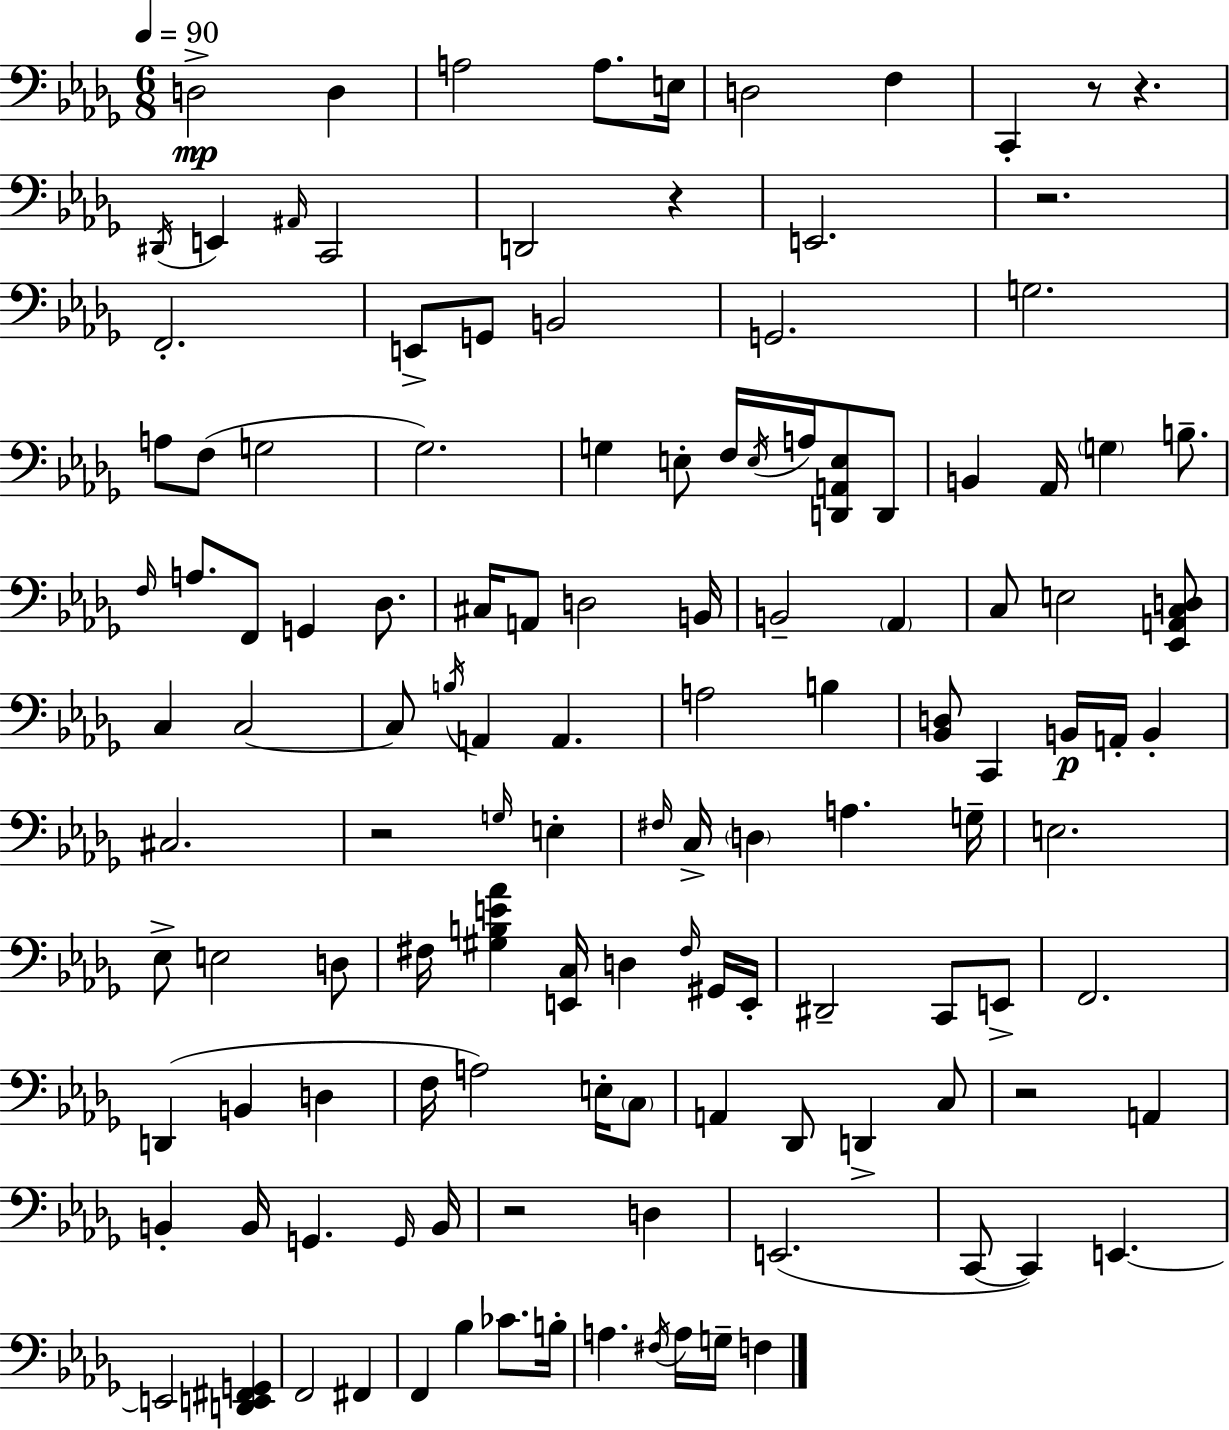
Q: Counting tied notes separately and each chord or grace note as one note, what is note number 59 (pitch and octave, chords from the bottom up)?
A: C2